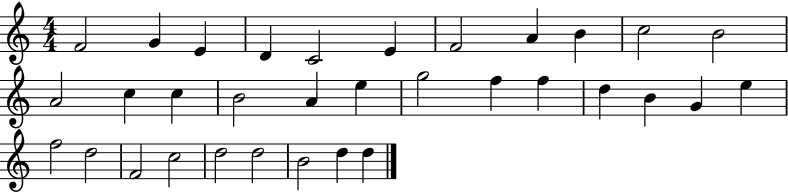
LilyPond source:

{
  \clef treble
  \numericTimeSignature
  \time 4/4
  \key c \major
  f'2 g'4 e'4 | d'4 c'2 e'4 | f'2 a'4 b'4 | c''2 b'2 | \break a'2 c''4 c''4 | b'2 a'4 e''4 | g''2 f''4 f''4 | d''4 b'4 g'4 e''4 | \break f''2 d''2 | f'2 c''2 | d''2 d''2 | b'2 d''4 d''4 | \break \bar "|."
}